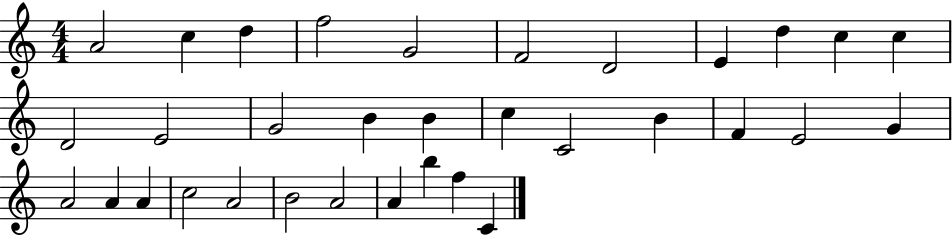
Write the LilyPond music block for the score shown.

{
  \clef treble
  \numericTimeSignature
  \time 4/4
  \key c \major
  a'2 c''4 d''4 | f''2 g'2 | f'2 d'2 | e'4 d''4 c''4 c''4 | \break d'2 e'2 | g'2 b'4 b'4 | c''4 c'2 b'4 | f'4 e'2 g'4 | \break a'2 a'4 a'4 | c''2 a'2 | b'2 a'2 | a'4 b''4 f''4 c'4 | \break \bar "|."
}